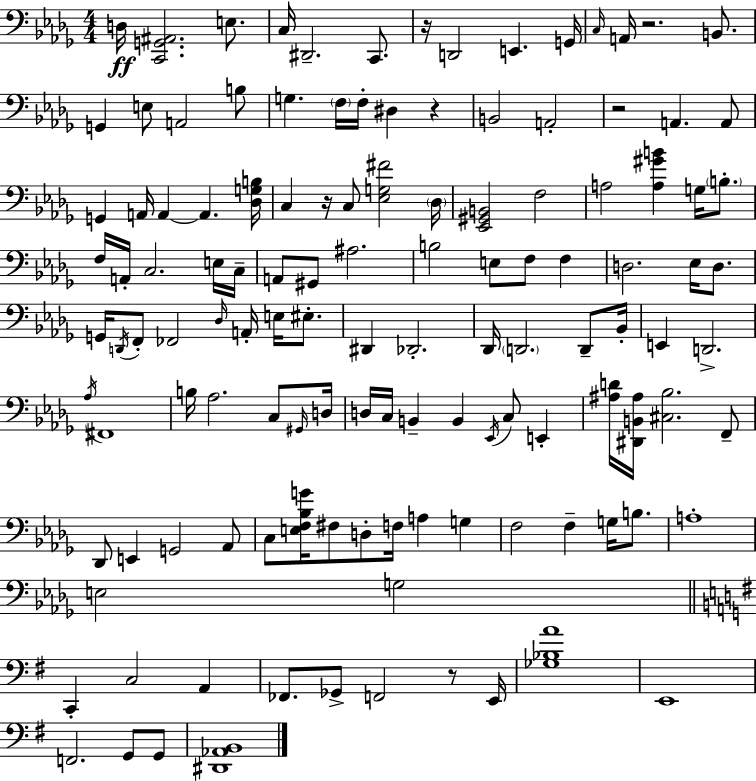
D3/s [C2,G2,A#2]/h. E3/e. C3/s D#2/h. C2/e. R/s D2/h E2/q. G2/s {C3/s} A2/s R/h. B2/e. G2/q E3/e A2/h B3/e G3/q. F3/s F3/s D#3/q R/q B2/h A2/h R/h A2/q. A2/e G2/q A2/s A2/q A2/q. [Db3,G3,B3]/s C3/q R/s C3/e [Eb3,G3,F#4]/h Db3/s [Eb2,G#2,B2]/h F3/h A3/h [A3,G#4,B4]/q G3/s B3/e. F3/s A2/s C3/h. E3/s C3/s A2/e G#2/e A#3/h. B3/h E3/e F3/e F3/q D3/h. Eb3/s D3/e. G2/s {D2/s} F2/e Fb2/h {Db3/s} A2/s E3/s E#3/e. D#2/q Db2/h. Db2/s D2/h. D2/e Bb2/s E2/q D2/h. {Ab3/s} F#2/w B3/s Ab3/h. C3/e {G#2/s} D3/s D3/s C3/s B2/q B2/q {Eb2/s} C3/e E2/q [A#3,D4]/s [D#2,B2,A#3]/s [C#3,Bb3]/h. F2/e Db2/e E2/q G2/h Ab2/e C3/e [E3,F3,Bb3,G4]/s F#3/e D3/e F3/s A3/q G3/q F3/h F3/q G3/s B3/e. A3/w E3/h G3/h C2/q C3/h A2/q Fb2/e. Gb2/e F2/h R/e E2/s [Gb3,Bb3,A4]/w E2/w F2/h. G2/e G2/e [D#2,Ab2,B2]/w